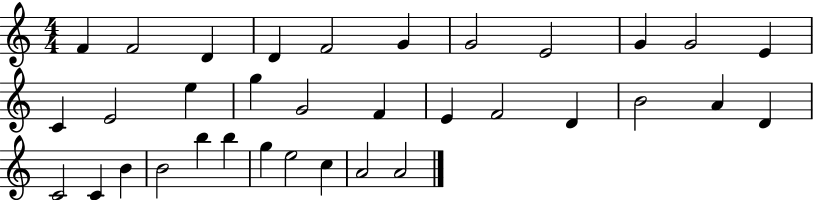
{
  \clef treble
  \numericTimeSignature
  \time 4/4
  \key c \major
  f'4 f'2 d'4 | d'4 f'2 g'4 | g'2 e'2 | g'4 g'2 e'4 | \break c'4 e'2 e''4 | g''4 g'2 f'4 | e'4 f'2 d'4 | b'2 a'4 d'4 | \break c'2 c'4 b'4 | b'2 b''4 b''4 | g''4 e''2 c''4 | a'2 a'2 | \break \bar "|."
}